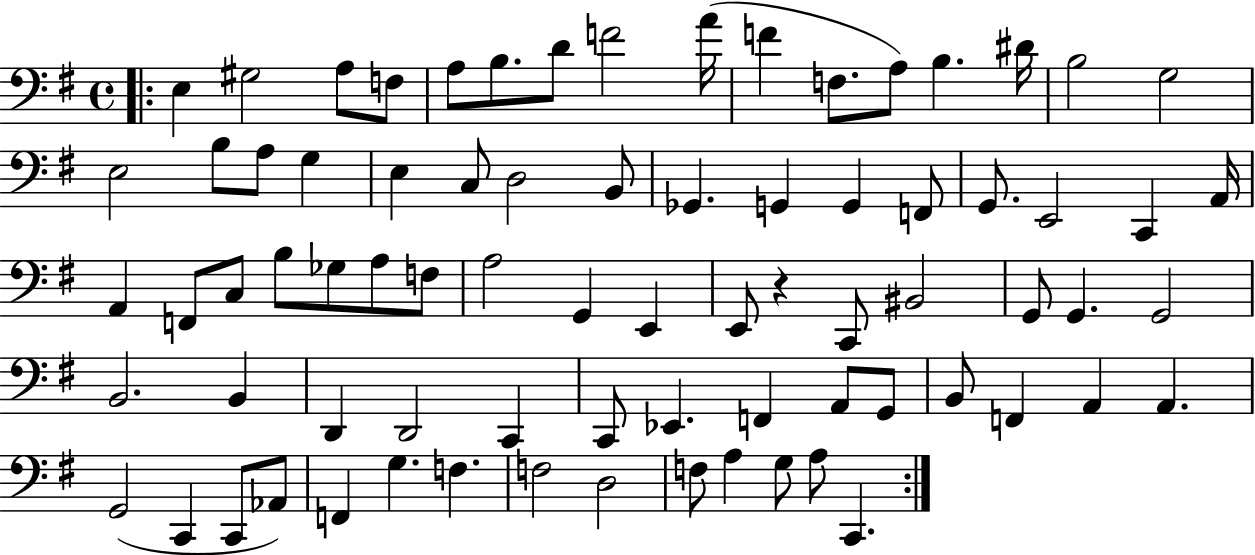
E3/q G#3/h A3/e F3/e A3/e B3/e. D4/e F4/h A4/s F4/q F3/e. A3/e B3/q. D#4/s B3/h G3/h E3/h B3/e A3/e G3/q E3/q C3/e D3/h B2/e Gb2/q. G2/q G2/q F2/e G2/e. E2/h C2/q A2/s A2/q F2/e C3/e B3/e Gb3/e A3/e F3/e A3/h G2/q E2/q E2/e R/q C2/e B#2/h G2/e G2/q. G2/h B2/h. B2/q D2/q D2/h C2/q C2/e Eb2/q. F2/q A2/e G2/e B2/e F2/q A2/q A2/q. G2/h C2/q C2/e Ab2/e F2/q G3/q. F3/q. F3/h D3/h F3/e A3/q G3/e A3/e C2/q.